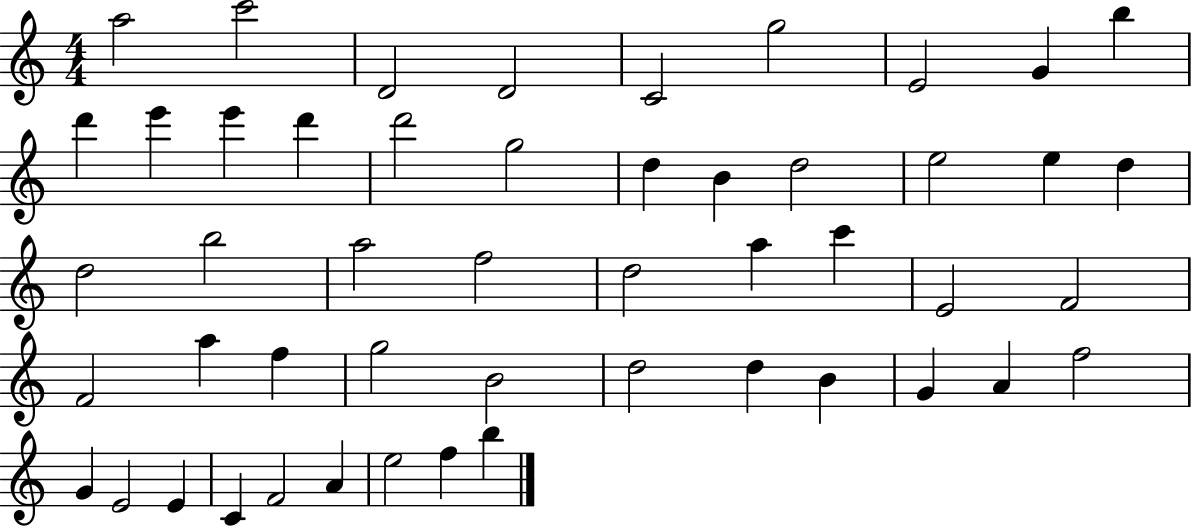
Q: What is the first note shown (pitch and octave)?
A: A5